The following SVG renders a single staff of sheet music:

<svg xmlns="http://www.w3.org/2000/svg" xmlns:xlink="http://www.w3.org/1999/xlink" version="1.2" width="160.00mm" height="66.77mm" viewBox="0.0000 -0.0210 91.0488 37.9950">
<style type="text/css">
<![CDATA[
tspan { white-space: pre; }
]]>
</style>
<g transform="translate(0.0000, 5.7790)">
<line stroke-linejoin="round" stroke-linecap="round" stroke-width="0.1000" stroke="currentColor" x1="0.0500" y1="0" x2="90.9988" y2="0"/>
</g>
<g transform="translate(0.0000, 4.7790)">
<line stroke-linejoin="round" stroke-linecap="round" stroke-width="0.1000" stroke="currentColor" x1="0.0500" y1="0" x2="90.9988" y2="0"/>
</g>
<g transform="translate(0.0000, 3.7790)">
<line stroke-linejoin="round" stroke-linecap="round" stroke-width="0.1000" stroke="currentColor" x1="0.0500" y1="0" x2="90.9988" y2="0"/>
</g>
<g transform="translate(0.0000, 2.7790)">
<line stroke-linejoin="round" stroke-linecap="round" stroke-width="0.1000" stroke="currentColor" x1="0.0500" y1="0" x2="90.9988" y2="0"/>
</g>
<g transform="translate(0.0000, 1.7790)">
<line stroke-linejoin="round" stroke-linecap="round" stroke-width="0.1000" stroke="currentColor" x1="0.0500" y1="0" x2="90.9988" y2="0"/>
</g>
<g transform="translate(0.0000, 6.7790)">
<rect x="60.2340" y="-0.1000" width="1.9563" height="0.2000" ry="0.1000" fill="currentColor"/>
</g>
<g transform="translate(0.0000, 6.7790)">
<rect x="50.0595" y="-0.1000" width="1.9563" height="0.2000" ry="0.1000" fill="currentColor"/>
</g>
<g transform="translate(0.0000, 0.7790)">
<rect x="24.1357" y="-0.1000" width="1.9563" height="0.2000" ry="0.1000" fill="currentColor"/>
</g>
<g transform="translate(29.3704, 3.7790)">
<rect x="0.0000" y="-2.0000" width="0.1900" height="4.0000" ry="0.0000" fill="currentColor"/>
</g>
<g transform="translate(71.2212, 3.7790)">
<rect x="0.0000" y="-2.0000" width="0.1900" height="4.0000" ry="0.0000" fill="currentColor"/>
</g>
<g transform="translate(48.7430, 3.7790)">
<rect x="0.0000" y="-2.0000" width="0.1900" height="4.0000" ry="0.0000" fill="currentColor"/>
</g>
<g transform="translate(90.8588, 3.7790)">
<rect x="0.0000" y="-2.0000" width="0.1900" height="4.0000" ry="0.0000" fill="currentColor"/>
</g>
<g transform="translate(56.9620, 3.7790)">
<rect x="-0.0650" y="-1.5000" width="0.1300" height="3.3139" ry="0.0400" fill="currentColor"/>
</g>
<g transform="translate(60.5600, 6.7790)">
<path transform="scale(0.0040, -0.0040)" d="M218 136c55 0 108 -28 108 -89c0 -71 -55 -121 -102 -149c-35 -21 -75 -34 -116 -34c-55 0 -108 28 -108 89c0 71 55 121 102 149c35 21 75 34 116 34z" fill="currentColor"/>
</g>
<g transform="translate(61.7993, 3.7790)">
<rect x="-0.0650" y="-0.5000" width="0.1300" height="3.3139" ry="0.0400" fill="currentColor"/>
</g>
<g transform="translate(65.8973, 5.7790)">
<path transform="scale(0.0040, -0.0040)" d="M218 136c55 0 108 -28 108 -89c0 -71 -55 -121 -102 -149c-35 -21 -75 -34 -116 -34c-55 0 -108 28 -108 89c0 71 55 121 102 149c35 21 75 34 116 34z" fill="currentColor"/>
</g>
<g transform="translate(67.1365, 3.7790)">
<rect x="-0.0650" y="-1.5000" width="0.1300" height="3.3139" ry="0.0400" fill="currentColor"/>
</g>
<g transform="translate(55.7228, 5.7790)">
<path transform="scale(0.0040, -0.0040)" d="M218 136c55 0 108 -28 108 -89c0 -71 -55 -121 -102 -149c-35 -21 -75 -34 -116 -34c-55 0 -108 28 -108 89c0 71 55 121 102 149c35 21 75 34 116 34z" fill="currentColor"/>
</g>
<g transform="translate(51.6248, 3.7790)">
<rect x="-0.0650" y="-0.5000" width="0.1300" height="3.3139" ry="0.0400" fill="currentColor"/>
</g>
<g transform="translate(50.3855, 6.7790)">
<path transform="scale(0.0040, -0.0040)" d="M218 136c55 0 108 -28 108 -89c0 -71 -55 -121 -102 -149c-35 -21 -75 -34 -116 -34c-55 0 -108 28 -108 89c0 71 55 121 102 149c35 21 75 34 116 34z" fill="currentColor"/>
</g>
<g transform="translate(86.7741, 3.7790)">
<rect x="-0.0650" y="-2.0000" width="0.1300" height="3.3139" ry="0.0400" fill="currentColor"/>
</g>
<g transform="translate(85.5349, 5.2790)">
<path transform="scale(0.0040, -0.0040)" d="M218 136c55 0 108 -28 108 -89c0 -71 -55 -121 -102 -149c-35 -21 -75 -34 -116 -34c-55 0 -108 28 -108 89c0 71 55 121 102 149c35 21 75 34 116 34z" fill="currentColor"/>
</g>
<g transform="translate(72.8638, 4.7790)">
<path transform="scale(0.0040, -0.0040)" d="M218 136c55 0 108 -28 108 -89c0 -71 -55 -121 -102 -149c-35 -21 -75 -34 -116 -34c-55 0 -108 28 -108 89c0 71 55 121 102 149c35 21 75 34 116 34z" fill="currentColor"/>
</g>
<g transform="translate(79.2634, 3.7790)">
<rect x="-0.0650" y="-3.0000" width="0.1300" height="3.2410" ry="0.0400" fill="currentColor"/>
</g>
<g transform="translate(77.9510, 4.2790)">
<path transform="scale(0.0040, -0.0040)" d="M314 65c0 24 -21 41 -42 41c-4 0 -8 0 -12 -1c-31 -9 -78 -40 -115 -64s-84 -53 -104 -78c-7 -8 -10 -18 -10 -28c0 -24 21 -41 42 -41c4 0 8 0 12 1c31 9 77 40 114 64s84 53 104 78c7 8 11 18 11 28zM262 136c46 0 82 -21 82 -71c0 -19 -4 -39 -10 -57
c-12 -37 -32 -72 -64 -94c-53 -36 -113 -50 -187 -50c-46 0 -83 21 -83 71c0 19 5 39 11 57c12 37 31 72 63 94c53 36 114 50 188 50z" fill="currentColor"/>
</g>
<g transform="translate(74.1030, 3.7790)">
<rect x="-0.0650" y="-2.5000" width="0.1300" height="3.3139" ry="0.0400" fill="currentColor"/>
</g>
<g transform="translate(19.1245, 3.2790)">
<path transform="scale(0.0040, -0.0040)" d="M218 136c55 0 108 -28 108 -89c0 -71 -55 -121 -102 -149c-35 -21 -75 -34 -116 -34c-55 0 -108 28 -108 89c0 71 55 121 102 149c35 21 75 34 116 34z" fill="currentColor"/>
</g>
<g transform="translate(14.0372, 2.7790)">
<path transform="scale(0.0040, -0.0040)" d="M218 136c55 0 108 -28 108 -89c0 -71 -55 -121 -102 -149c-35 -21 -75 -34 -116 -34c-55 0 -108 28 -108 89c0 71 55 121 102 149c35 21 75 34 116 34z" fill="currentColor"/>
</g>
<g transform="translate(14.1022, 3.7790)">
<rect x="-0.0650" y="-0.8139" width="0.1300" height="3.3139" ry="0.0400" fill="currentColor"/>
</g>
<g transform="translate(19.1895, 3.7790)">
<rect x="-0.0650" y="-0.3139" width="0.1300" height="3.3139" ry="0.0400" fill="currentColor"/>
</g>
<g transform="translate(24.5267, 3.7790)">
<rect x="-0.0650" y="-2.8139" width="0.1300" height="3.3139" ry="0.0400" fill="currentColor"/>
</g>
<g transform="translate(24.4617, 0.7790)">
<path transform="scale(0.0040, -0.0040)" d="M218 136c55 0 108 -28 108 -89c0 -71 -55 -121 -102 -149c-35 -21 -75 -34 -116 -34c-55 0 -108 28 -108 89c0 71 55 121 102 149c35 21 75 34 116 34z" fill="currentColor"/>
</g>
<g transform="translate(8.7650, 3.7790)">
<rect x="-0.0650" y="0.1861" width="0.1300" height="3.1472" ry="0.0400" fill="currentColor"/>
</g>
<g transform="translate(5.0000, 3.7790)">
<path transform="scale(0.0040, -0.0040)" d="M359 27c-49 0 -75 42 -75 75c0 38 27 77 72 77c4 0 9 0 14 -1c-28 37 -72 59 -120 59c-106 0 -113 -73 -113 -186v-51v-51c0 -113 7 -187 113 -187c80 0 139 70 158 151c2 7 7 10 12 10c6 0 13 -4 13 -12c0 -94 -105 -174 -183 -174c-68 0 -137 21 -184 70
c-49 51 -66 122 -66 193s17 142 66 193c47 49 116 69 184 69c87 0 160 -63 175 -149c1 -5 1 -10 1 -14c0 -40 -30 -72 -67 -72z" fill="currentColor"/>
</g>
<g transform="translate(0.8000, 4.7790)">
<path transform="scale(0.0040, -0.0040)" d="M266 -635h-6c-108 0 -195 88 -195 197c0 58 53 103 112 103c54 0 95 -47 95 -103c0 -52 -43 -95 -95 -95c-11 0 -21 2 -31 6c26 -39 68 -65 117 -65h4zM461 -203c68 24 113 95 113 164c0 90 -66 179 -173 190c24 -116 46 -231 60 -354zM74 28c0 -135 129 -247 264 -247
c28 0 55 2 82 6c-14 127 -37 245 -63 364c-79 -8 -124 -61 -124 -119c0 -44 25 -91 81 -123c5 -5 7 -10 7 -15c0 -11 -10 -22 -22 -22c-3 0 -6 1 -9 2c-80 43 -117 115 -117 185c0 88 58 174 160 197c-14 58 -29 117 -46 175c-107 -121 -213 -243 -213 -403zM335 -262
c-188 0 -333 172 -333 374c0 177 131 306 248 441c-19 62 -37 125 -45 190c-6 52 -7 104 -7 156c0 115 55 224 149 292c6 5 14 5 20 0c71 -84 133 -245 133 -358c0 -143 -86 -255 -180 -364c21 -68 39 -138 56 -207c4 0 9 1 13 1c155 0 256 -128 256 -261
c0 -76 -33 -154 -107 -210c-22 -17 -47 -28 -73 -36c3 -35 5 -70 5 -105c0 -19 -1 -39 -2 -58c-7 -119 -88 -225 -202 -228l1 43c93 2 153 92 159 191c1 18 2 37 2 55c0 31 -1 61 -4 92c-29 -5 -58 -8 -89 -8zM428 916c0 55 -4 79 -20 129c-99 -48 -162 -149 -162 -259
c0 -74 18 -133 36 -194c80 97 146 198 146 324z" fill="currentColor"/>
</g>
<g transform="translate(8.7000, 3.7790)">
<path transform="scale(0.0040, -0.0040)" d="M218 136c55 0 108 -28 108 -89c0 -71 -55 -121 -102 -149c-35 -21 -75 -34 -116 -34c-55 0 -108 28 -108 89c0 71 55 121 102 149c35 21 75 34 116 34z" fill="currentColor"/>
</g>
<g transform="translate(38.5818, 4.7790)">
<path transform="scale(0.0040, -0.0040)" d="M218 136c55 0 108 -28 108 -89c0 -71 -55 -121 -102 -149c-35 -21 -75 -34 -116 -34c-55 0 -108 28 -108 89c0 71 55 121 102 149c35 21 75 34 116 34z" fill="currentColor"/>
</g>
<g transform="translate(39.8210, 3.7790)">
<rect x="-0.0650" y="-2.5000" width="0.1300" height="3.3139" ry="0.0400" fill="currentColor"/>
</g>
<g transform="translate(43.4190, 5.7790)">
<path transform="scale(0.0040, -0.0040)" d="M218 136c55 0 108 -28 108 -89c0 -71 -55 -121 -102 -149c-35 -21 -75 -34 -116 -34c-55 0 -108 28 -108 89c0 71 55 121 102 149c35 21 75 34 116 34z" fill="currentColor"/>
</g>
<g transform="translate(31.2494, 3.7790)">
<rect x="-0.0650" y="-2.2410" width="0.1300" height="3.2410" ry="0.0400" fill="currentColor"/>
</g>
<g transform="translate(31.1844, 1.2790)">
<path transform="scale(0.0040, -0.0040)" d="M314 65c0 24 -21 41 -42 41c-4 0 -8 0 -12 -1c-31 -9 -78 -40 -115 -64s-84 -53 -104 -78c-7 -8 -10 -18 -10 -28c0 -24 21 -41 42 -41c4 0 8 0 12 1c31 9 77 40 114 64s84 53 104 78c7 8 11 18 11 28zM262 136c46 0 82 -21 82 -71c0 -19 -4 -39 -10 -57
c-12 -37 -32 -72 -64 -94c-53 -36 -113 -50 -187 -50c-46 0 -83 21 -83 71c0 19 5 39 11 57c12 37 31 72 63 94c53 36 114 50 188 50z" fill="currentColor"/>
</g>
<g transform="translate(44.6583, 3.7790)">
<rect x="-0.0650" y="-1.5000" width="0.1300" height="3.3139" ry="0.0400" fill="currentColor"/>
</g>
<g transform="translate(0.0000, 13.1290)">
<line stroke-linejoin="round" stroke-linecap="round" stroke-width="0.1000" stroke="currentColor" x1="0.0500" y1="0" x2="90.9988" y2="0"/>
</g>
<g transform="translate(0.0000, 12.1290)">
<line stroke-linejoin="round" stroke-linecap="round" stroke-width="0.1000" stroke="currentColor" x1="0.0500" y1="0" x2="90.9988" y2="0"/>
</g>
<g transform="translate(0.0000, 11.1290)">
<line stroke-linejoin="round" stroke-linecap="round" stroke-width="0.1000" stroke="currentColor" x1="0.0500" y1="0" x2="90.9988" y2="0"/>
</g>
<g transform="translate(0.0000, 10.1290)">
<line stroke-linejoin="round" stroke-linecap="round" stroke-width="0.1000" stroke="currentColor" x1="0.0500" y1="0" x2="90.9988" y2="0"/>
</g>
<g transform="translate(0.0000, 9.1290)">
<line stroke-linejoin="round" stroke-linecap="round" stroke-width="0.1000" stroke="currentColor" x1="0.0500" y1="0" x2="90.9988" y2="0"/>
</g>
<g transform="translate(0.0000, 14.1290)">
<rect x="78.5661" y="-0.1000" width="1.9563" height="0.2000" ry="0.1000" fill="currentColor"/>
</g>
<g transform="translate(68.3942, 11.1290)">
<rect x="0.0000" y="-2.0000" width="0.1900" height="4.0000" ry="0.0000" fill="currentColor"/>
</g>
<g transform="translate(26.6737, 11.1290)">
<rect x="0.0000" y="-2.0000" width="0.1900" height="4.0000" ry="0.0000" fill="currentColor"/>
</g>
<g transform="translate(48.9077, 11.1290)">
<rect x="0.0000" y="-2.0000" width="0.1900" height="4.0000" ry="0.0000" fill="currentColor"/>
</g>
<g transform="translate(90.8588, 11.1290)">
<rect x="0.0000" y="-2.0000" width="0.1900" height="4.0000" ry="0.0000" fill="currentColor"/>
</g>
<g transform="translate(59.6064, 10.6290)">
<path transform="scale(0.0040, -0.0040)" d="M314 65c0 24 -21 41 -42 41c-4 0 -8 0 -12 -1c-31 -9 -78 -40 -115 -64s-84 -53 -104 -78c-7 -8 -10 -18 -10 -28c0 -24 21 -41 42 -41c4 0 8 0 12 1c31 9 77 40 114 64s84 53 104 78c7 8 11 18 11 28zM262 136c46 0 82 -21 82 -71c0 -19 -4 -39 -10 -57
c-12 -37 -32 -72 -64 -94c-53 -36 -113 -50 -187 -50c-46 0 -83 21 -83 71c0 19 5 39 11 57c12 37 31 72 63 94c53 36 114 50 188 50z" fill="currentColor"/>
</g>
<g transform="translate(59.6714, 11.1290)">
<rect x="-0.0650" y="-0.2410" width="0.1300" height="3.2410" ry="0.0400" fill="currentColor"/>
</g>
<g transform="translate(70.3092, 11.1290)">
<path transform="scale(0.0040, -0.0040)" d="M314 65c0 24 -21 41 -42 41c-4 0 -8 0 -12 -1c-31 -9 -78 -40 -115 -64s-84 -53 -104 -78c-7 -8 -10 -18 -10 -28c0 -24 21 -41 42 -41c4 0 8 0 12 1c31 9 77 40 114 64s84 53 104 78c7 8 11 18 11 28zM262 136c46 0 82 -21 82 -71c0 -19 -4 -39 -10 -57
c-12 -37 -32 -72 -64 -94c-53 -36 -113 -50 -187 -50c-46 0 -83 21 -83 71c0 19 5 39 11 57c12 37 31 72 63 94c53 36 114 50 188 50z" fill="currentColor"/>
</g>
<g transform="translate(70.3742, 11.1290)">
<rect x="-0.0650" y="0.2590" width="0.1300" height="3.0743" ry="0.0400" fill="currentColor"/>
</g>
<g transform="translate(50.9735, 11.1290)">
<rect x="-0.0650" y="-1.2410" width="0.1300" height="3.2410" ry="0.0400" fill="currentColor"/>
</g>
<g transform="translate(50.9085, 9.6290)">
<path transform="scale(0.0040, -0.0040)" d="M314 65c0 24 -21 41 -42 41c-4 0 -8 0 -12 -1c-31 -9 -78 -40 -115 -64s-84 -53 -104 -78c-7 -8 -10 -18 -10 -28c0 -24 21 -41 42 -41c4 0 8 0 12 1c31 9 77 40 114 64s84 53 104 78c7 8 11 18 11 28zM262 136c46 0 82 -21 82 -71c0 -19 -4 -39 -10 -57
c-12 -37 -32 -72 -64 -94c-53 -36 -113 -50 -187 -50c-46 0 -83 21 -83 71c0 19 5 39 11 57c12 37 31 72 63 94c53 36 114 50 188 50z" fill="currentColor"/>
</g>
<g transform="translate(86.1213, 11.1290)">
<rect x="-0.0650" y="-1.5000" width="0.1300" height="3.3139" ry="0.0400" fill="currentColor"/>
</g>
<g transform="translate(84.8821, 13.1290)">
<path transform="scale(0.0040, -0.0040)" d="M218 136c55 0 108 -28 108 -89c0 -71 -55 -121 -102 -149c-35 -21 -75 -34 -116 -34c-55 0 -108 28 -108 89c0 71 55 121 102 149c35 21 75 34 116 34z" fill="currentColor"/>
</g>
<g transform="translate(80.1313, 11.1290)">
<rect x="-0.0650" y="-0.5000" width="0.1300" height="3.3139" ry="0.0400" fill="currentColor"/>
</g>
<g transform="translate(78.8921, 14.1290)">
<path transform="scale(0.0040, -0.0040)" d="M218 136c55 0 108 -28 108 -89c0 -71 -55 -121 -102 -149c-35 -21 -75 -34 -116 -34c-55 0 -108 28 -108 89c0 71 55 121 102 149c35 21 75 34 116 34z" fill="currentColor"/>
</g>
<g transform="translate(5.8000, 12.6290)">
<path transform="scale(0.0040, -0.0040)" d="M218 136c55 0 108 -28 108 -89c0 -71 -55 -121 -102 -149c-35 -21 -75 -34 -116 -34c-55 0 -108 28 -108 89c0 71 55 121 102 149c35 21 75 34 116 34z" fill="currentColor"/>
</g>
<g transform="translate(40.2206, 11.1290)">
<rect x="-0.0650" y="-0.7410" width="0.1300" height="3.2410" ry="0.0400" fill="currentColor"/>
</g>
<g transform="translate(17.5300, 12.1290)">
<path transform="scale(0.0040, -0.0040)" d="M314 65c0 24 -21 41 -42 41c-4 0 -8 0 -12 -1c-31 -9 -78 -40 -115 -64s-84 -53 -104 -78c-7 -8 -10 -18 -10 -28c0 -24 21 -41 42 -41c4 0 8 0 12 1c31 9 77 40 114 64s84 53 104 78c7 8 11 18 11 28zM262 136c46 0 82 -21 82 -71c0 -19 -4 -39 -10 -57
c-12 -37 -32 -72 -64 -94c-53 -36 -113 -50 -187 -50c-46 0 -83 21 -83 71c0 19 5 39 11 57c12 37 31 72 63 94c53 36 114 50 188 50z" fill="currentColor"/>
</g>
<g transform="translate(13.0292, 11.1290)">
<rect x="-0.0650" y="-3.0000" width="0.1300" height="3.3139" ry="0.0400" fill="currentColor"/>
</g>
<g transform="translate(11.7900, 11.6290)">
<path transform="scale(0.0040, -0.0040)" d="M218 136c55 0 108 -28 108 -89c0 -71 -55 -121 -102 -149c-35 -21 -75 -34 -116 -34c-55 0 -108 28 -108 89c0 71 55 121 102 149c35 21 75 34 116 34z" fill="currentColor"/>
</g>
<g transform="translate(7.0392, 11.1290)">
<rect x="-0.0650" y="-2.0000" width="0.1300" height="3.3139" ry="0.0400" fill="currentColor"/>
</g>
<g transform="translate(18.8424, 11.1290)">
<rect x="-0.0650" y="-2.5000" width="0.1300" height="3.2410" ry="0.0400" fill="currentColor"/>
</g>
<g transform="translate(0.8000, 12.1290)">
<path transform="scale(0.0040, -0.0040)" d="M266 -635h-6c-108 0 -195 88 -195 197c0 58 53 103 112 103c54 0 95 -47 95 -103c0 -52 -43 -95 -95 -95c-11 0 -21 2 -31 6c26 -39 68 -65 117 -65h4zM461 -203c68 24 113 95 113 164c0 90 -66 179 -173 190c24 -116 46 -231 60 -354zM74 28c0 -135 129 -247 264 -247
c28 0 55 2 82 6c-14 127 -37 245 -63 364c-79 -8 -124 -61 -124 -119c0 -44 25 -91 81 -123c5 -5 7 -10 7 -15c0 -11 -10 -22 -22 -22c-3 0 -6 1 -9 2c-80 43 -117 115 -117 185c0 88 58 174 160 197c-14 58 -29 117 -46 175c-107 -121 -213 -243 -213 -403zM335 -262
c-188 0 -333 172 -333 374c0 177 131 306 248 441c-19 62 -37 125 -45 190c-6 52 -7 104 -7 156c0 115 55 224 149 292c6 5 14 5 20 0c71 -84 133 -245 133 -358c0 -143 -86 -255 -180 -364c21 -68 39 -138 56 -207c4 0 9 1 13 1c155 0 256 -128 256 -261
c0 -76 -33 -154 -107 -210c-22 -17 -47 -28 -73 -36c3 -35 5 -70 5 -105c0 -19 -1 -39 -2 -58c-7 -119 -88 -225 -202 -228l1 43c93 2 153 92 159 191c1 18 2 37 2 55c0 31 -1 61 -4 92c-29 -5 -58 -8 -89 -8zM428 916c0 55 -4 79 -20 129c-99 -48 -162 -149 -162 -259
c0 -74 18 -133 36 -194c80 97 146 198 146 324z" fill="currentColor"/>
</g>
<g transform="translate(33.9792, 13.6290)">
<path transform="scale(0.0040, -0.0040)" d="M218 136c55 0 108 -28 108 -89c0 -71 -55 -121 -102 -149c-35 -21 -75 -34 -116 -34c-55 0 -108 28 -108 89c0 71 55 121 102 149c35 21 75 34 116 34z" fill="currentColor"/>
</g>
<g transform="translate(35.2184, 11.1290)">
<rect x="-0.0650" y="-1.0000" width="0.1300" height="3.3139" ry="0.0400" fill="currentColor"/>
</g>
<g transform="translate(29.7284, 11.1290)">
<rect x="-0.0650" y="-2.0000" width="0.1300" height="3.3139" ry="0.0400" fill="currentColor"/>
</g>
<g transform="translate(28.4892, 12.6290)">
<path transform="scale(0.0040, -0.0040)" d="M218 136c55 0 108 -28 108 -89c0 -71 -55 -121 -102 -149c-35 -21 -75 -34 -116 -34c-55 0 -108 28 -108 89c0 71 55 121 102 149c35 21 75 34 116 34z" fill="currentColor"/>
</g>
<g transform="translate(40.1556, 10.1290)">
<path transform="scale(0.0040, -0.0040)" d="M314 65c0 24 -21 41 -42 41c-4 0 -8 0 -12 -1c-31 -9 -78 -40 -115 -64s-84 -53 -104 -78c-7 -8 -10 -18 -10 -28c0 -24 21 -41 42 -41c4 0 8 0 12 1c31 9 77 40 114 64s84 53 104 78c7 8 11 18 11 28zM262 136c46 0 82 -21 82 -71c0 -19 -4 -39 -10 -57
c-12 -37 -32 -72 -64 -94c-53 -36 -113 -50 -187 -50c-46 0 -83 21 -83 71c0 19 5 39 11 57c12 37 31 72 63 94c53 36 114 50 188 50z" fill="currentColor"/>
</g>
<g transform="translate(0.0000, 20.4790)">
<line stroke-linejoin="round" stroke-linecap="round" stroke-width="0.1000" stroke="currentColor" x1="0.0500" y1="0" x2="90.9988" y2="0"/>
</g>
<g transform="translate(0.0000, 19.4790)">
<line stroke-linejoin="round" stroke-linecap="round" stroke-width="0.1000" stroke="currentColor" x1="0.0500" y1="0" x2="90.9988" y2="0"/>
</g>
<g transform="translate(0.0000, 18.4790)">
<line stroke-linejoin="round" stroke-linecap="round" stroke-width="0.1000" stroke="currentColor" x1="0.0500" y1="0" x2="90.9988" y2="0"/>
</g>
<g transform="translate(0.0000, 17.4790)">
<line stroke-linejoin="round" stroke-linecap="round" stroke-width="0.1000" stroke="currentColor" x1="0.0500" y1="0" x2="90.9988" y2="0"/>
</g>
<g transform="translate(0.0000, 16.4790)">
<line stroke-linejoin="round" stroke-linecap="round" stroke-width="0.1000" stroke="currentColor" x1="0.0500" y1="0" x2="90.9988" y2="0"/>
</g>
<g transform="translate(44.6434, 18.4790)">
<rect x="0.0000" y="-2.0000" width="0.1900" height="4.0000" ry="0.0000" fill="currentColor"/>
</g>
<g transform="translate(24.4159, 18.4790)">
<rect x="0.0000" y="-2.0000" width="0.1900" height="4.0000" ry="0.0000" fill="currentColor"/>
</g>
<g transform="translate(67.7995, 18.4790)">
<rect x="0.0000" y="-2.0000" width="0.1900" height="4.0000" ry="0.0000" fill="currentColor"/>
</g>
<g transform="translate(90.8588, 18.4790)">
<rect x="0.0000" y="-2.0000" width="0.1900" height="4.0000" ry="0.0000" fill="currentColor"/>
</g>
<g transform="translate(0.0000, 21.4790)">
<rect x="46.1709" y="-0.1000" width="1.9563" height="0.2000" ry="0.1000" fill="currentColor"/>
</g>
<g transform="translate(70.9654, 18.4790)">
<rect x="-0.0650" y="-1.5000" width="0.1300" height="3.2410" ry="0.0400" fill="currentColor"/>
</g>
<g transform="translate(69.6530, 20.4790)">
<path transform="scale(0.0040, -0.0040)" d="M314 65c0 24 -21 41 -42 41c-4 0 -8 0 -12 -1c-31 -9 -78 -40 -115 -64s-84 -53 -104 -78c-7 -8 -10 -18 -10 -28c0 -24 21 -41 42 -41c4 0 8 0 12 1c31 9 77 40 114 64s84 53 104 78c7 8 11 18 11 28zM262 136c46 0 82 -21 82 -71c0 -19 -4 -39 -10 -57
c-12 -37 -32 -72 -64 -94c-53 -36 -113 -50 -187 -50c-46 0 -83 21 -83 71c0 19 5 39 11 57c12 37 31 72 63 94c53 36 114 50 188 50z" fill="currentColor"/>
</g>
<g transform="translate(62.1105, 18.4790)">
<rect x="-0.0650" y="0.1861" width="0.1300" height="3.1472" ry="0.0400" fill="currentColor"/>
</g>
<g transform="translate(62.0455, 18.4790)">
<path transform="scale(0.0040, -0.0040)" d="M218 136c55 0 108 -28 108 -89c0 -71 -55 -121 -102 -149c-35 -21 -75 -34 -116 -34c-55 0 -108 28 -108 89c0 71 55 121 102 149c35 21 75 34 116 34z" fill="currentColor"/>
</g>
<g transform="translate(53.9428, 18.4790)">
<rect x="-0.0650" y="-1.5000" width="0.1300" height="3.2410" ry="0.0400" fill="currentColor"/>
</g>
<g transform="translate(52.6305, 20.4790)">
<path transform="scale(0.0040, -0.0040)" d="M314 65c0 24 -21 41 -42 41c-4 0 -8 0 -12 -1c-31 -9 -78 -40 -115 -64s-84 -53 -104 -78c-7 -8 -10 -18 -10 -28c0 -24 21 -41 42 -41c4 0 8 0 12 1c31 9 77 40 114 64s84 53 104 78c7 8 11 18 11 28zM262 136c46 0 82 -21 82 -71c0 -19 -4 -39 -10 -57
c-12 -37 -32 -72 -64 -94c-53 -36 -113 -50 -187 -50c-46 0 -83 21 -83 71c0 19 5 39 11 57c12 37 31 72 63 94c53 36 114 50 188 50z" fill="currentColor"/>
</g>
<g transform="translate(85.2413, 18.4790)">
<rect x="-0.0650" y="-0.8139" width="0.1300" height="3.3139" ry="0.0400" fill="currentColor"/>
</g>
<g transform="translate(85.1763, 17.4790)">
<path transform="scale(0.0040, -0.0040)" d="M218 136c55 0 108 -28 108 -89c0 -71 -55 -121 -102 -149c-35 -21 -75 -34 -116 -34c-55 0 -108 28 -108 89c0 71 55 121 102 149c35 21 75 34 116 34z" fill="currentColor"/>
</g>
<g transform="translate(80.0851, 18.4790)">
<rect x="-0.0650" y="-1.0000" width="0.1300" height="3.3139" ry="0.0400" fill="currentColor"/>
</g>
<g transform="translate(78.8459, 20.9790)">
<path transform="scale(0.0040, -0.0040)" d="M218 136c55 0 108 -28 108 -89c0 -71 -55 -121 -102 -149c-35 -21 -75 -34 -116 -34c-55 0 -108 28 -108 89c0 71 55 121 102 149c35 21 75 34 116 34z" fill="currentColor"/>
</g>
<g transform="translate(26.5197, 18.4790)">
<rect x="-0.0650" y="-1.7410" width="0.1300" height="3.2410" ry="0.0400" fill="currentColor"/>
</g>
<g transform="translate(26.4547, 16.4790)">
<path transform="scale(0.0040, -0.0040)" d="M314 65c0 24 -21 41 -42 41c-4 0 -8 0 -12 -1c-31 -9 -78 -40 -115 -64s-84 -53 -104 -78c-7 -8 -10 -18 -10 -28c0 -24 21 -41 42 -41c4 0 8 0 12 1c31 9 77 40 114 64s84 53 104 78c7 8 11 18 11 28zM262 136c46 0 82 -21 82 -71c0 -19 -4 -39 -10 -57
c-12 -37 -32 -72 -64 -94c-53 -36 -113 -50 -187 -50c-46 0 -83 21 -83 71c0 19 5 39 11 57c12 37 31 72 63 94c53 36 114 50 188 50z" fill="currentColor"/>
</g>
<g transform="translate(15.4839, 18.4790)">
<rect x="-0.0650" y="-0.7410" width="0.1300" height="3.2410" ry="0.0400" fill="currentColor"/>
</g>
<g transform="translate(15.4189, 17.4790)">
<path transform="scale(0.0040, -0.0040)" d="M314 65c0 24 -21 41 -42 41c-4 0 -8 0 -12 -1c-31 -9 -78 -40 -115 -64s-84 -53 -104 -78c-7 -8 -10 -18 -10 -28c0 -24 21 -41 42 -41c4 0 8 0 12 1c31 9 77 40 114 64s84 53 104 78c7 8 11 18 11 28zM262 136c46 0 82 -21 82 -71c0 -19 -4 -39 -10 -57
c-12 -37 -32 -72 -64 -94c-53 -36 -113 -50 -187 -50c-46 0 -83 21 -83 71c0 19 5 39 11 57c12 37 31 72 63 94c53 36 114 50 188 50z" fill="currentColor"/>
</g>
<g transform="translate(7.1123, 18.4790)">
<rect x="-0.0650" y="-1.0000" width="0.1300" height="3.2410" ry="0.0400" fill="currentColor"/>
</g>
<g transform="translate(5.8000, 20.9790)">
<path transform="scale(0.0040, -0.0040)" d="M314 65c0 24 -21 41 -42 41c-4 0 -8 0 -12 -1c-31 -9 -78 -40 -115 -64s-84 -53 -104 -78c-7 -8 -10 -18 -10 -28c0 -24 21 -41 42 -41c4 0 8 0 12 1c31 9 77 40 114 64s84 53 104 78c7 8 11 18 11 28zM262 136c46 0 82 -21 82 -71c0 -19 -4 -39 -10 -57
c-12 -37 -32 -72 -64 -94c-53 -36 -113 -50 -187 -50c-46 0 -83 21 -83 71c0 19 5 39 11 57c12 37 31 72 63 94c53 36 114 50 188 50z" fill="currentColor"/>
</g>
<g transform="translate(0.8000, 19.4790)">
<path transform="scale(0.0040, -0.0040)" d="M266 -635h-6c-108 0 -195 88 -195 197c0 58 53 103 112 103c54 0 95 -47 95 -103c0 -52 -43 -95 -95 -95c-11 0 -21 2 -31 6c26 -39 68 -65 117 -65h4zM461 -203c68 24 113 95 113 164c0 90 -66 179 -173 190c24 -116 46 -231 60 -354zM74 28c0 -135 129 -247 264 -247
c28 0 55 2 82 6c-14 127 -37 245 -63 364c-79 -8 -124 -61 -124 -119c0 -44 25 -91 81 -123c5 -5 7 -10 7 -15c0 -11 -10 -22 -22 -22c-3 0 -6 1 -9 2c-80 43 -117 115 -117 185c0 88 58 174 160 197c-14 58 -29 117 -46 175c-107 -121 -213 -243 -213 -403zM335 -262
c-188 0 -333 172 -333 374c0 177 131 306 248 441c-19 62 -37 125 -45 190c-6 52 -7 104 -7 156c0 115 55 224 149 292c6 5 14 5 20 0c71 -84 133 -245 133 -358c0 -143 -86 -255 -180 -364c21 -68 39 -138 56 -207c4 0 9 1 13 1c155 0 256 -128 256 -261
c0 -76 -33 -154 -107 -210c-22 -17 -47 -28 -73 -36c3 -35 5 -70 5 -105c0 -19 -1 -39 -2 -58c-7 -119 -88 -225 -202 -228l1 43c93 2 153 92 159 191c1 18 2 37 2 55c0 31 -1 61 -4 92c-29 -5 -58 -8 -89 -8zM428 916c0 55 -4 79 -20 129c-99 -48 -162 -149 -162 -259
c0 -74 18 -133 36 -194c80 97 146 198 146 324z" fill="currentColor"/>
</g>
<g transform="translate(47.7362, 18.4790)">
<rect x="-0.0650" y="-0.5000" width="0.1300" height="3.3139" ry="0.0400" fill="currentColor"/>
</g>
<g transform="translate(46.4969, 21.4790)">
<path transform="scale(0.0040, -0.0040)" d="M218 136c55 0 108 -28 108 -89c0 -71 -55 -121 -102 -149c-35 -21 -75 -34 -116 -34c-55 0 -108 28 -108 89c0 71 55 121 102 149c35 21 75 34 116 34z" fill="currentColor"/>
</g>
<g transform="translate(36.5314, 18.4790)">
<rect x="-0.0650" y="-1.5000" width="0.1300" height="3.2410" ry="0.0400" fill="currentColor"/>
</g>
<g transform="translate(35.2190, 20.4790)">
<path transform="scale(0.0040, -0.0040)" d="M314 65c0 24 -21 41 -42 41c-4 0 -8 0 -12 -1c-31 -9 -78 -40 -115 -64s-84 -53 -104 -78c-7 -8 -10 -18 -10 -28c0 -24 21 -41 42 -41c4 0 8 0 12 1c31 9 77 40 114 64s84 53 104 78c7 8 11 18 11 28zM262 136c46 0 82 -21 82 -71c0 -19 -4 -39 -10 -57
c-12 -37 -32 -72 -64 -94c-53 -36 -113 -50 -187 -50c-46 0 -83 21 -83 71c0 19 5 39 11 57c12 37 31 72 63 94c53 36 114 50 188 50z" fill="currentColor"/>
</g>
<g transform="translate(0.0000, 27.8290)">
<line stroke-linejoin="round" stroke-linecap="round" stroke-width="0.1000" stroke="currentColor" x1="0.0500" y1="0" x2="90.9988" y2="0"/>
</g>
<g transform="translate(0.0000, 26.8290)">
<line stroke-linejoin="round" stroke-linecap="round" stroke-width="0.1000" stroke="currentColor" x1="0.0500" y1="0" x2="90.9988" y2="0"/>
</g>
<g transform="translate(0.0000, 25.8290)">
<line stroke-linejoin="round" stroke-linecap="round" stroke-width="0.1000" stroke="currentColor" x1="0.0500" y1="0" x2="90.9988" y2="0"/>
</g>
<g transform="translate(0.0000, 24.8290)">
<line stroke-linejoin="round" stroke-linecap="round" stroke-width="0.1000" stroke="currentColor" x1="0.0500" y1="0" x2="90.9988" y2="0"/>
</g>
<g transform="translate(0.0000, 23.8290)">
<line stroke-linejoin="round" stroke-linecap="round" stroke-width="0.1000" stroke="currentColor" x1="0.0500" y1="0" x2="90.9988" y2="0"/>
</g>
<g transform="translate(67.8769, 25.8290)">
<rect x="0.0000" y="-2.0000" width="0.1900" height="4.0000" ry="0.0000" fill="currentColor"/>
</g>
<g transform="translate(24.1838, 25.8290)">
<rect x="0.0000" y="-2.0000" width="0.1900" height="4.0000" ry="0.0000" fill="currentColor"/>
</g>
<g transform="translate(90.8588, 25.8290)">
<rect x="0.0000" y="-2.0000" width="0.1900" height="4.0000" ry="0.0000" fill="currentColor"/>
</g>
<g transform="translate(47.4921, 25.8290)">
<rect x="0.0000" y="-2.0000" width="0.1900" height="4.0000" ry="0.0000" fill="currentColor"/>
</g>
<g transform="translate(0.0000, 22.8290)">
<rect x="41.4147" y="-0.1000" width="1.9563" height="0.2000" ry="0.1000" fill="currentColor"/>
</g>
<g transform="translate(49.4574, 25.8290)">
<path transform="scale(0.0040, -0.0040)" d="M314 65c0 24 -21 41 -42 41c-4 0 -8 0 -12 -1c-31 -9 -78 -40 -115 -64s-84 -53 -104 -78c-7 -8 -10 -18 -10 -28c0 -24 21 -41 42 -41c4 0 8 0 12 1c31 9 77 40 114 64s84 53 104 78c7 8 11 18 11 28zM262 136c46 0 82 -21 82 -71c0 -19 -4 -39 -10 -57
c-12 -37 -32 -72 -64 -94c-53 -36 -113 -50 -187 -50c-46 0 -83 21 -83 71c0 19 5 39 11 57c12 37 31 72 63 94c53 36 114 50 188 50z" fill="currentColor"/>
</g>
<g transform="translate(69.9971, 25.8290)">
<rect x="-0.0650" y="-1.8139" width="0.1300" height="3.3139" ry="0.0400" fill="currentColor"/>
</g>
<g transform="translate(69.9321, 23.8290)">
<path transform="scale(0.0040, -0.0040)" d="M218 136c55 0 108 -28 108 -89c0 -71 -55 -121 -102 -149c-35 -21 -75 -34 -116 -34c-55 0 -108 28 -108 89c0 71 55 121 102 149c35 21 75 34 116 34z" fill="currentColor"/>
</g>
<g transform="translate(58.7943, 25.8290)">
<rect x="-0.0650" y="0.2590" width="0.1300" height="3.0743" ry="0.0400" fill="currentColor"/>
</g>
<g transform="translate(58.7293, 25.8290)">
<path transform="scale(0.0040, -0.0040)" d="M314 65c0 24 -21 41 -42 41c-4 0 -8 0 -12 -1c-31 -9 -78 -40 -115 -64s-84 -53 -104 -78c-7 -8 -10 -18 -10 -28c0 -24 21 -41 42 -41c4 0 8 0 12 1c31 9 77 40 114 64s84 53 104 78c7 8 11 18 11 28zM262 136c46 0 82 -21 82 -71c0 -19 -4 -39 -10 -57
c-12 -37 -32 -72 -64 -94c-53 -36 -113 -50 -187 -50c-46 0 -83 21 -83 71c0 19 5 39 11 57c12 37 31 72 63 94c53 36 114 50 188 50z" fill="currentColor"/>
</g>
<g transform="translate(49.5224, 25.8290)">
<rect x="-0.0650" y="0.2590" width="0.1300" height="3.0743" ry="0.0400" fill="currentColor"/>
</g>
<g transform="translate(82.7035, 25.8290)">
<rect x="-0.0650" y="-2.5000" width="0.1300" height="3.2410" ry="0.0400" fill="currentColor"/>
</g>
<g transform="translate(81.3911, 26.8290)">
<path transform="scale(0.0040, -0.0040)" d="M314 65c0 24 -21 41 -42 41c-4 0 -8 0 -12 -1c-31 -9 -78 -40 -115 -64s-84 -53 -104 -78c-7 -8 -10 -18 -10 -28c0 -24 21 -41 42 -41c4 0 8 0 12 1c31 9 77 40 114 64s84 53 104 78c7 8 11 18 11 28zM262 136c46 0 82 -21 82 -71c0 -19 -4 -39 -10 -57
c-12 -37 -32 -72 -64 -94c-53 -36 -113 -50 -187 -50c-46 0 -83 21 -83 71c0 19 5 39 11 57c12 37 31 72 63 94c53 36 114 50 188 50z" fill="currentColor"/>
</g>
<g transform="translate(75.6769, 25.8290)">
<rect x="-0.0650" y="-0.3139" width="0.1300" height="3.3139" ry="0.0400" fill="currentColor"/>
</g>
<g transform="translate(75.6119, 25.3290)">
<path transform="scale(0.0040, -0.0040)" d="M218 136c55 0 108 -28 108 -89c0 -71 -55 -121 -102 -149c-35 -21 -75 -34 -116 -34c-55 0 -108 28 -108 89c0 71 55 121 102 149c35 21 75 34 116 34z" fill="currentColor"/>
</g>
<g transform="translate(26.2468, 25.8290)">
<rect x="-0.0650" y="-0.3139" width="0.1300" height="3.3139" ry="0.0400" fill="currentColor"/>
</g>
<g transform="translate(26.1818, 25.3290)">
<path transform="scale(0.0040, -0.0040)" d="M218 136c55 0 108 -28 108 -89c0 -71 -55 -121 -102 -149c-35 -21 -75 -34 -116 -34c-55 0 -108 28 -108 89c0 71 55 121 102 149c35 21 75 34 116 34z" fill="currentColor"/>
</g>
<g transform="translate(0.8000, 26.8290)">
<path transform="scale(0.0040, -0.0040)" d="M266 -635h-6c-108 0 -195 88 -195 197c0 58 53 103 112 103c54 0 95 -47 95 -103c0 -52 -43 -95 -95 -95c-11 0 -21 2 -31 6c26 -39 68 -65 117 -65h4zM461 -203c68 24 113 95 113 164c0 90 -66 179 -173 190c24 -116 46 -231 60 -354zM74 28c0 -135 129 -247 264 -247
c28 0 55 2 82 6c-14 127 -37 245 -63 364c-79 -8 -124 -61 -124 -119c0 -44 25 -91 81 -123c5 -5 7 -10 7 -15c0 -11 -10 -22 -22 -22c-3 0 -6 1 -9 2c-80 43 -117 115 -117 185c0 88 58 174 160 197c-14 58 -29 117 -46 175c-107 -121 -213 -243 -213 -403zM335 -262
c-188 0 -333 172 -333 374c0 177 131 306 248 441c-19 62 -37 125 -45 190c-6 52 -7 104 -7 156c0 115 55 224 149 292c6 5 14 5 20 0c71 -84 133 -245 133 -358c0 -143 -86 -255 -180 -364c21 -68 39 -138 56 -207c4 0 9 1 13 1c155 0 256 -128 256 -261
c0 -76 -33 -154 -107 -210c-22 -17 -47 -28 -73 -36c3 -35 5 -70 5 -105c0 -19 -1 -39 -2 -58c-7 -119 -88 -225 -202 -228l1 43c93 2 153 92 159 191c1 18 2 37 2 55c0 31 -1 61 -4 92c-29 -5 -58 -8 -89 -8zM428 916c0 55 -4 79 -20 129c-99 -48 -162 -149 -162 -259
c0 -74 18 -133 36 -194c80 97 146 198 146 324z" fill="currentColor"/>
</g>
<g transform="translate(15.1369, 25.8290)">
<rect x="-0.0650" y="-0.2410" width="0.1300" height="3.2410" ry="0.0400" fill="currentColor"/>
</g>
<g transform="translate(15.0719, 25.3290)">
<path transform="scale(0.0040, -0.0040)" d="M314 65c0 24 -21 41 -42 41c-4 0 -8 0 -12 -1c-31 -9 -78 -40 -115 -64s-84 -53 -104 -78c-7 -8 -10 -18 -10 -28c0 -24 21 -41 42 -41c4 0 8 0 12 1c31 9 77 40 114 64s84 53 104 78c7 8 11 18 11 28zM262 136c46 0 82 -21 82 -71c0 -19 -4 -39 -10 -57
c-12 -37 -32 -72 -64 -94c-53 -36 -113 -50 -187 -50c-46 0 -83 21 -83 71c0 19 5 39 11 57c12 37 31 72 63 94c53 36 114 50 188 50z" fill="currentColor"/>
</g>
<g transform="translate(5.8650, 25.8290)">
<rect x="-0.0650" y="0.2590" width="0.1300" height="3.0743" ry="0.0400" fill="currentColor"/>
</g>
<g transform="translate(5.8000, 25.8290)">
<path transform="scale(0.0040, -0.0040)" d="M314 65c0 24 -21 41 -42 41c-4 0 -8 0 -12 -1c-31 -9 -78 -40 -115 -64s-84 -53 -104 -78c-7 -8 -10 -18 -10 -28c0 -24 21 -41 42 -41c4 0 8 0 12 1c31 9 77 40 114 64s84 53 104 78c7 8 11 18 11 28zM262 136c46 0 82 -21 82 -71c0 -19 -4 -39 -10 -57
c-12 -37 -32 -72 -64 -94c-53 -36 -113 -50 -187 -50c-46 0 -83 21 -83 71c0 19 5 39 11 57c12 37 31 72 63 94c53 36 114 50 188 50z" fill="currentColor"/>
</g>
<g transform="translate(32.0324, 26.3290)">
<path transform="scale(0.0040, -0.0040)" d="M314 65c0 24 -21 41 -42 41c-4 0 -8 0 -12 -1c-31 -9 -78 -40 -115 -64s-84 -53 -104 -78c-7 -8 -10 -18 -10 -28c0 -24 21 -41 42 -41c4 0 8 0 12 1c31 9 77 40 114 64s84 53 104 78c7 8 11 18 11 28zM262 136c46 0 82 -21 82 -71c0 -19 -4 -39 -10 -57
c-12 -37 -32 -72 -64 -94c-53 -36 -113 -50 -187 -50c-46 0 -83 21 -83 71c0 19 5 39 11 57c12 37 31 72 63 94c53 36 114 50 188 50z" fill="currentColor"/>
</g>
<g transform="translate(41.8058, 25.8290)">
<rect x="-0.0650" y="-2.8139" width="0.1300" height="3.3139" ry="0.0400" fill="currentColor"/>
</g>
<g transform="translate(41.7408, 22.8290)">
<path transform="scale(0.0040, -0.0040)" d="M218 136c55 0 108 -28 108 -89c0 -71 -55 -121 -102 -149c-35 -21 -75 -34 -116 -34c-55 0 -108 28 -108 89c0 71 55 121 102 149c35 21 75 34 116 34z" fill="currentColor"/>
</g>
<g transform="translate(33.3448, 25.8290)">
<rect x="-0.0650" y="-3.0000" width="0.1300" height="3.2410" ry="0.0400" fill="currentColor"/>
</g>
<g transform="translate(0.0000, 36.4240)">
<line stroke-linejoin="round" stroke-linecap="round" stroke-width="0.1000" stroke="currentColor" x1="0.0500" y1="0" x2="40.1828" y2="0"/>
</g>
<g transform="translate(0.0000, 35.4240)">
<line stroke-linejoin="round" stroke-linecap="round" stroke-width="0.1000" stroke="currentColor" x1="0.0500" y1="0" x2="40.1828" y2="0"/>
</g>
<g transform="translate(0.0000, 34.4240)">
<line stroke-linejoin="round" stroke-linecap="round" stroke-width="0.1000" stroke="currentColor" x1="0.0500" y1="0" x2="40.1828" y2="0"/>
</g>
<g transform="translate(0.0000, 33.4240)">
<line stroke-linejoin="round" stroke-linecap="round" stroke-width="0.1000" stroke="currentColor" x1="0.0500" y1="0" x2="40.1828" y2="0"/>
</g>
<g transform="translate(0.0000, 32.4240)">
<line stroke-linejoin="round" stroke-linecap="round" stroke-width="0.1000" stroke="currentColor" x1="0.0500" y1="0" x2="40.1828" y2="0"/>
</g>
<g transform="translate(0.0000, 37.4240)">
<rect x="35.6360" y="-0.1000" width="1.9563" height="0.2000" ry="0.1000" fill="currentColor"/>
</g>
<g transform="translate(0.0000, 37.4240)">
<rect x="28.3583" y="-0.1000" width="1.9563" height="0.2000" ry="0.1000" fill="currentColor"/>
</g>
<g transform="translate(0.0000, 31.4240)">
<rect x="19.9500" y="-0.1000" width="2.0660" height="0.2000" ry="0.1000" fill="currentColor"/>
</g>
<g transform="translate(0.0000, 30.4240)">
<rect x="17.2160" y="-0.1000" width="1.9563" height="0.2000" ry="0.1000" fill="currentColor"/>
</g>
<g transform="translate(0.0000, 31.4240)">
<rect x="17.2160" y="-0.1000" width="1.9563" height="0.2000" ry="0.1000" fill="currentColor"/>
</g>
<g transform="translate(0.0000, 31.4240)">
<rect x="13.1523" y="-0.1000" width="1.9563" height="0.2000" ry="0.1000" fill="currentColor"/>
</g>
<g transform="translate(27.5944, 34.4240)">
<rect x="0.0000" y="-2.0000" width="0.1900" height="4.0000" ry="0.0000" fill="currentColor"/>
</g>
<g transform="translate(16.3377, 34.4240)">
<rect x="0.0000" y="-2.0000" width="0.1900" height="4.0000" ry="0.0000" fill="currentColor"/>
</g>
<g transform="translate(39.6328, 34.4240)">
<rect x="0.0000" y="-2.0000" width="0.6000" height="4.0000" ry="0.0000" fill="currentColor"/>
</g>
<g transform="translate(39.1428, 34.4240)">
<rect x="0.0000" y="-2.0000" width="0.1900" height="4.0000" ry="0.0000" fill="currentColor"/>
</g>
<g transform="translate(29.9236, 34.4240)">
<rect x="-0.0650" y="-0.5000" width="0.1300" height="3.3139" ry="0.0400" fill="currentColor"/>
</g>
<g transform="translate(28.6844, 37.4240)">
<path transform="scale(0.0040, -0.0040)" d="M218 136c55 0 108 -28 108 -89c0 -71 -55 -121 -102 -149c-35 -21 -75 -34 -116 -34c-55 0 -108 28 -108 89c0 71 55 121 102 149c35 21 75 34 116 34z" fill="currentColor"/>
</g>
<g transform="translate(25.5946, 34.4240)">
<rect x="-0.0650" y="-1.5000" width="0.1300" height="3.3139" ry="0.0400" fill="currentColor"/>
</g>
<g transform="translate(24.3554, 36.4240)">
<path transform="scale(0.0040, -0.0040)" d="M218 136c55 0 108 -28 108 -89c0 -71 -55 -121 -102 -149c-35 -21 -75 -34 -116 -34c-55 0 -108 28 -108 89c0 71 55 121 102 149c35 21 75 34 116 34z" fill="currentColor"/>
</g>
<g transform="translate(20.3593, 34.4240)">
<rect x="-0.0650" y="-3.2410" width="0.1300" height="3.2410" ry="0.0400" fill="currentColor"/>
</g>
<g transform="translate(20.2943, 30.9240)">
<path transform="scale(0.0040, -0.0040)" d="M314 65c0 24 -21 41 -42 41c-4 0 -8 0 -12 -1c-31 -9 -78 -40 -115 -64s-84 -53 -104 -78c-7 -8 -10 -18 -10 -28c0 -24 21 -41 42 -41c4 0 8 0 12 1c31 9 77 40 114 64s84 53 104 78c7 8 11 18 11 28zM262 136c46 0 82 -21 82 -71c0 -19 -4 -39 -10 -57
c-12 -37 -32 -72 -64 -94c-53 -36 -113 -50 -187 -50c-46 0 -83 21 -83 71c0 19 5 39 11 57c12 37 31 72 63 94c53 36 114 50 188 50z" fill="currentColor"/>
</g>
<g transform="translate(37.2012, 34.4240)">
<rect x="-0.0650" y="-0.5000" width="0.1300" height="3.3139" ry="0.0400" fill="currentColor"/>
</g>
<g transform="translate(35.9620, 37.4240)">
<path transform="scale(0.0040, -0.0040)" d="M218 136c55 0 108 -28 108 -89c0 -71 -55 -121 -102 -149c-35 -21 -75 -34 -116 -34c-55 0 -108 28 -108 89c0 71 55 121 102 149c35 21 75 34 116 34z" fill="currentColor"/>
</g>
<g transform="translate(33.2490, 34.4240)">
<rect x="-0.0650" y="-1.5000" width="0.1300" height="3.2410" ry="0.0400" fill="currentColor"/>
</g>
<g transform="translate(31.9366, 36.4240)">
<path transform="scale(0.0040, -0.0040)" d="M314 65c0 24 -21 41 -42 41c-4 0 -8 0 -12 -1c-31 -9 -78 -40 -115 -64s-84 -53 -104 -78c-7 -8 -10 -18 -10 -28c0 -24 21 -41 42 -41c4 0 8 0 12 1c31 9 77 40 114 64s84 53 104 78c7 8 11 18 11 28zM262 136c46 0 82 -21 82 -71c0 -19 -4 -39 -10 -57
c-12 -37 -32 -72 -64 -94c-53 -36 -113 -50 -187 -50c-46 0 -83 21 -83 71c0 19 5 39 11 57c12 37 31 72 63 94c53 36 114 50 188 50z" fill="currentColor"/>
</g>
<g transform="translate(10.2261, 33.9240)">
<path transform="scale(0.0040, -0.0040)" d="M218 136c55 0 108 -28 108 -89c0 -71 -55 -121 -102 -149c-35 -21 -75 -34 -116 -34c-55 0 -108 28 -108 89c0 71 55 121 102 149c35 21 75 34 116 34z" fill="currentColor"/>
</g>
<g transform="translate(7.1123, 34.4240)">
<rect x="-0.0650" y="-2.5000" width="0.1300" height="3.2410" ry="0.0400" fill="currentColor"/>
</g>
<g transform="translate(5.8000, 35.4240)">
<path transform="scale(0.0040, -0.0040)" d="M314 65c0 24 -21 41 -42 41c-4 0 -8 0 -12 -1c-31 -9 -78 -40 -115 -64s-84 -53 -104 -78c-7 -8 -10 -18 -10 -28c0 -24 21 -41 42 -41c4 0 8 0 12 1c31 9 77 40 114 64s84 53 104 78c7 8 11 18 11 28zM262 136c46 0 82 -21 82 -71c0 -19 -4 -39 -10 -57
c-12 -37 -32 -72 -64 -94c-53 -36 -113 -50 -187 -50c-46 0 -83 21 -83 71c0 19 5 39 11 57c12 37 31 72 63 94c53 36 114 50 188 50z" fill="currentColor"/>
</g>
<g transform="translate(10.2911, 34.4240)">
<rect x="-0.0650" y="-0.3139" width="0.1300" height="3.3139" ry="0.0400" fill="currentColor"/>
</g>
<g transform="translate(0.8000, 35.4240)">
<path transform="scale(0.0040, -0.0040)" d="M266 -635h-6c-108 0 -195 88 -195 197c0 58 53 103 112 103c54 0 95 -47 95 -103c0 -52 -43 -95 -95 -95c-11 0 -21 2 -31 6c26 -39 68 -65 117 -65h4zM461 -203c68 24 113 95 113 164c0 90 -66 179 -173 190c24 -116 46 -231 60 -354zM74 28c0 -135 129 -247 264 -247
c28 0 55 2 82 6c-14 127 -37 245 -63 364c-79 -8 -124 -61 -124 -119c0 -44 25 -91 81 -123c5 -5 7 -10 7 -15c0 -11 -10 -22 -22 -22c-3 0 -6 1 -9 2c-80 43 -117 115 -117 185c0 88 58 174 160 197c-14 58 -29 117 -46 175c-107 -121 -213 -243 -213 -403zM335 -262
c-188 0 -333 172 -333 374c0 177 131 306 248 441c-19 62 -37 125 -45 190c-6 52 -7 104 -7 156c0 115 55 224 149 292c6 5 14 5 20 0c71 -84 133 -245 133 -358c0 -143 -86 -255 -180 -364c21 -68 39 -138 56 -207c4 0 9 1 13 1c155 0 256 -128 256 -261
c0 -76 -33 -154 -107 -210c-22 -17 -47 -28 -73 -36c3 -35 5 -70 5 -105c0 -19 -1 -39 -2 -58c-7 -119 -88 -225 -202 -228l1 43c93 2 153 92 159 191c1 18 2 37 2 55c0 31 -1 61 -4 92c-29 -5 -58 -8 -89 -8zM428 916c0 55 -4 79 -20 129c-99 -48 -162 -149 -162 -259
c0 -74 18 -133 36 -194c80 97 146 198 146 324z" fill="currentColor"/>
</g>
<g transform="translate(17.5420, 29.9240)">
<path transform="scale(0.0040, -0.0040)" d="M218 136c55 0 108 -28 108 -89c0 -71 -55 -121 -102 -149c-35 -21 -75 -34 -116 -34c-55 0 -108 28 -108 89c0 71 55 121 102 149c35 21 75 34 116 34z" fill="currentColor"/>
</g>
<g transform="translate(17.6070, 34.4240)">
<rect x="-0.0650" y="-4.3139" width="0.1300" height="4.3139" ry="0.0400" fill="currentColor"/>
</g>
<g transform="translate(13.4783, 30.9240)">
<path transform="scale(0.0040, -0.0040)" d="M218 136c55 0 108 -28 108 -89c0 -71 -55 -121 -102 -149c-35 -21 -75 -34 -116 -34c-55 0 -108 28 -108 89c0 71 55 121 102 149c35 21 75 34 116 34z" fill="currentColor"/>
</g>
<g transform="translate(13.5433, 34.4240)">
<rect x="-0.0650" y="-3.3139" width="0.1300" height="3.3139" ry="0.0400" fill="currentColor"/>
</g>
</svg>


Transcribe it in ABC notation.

X:1
T:
M:C
L:1/8
K:C
B2 d2 c2 a2 | g4 G2 E2 | C2 E2 C2 E2 | G2 A4 F2 |
F2 A2 G4 | F2 D2 d4 | e4 c4 | B4 C2 E2 |
D4 d4 | f4 E4 | C2 E4 B2 | E4 D2 d2 |
B4 c4 | c2 A4 a2 | B4 B4 | f2 c2 G4 |
G4 c2 b2 | d'2 b4 E2 | C2 E4 C2 |]